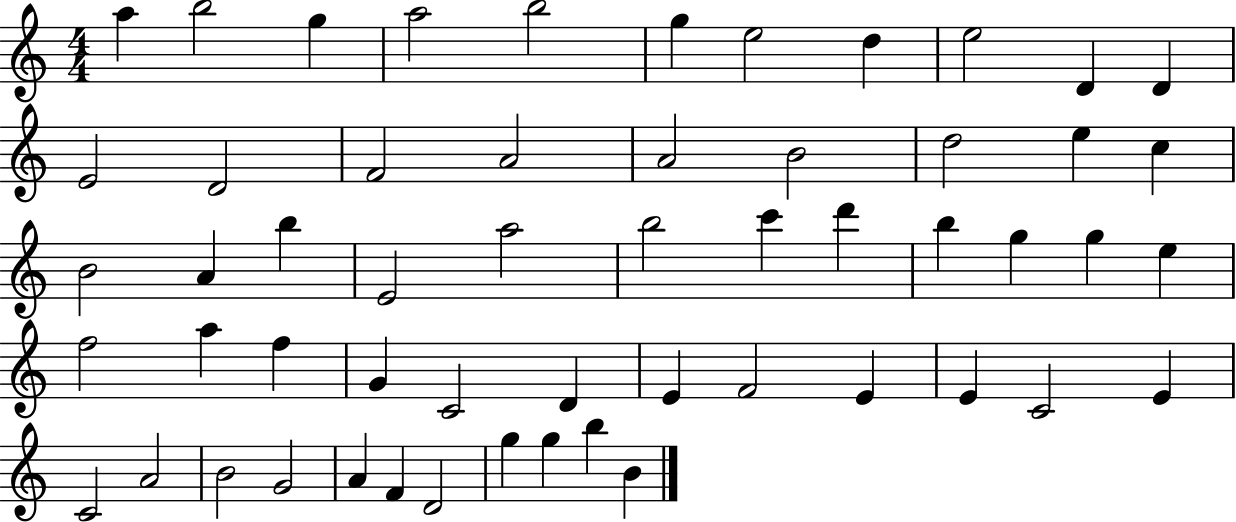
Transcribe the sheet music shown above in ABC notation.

X:1
T:
M:4/4
L:1/8
K:C
a2 b4 g2 | a4 b4 | g2 e4 d2 | e4 D2 D2 |
E4 D4 | F4 A4 | A4 B4 | d4 e2 c2 |
B4 A2 b2 | E4 a4 | b4 c'2 d'2 | b2 g2 g2 e2 |
f4 a2 f2 | G2 C4 D2 | E2 F4 E2 | E2 C4 E2 |
C4 A4 | B4 G4 | A2 F2 D4 | g2 g2 b2 B2 |]